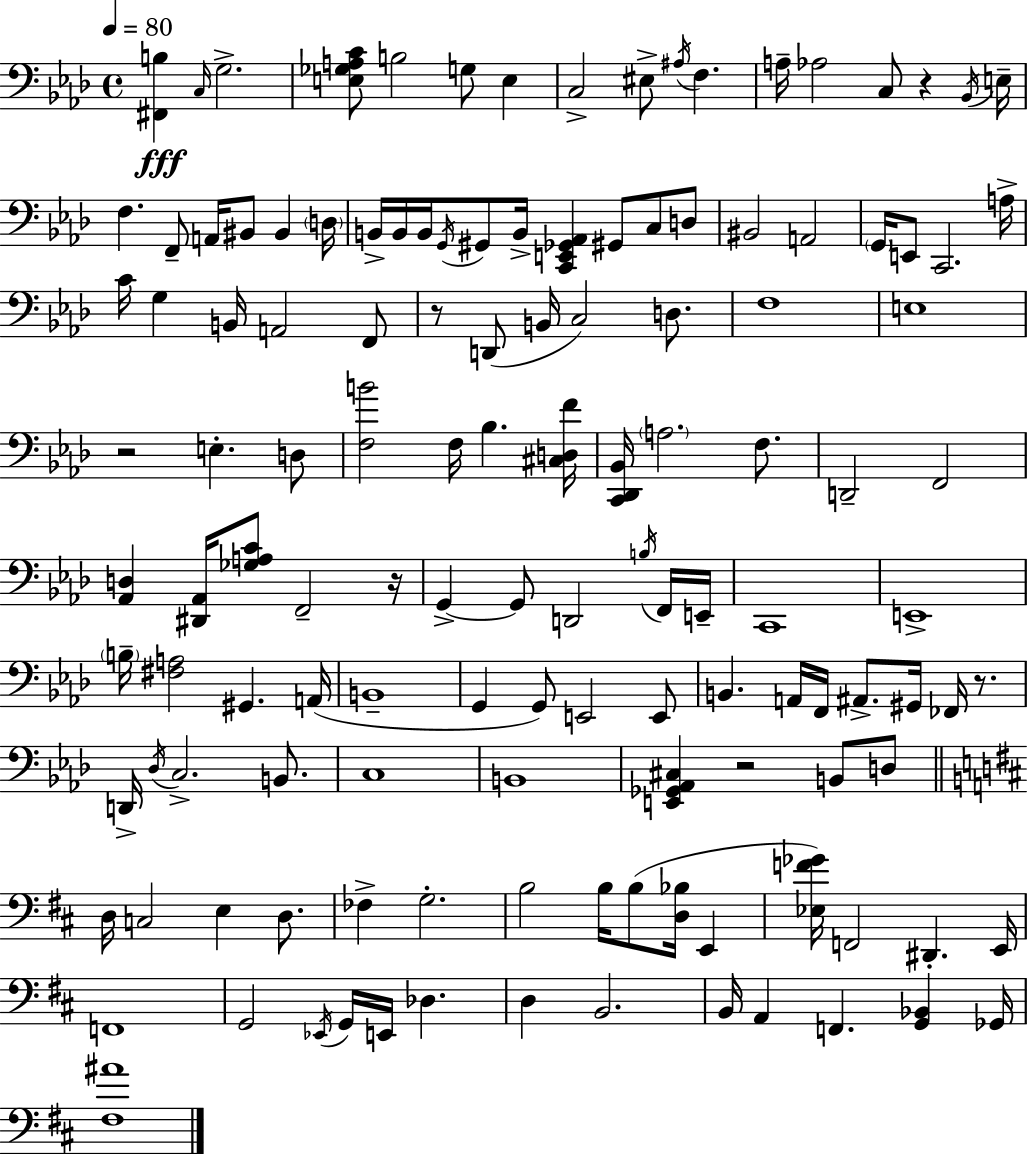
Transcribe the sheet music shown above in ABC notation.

X:1
T:
M:C
L:1/8
Q:1/4=80
K:Ab clef=bass
!fff![^F,,=B,]2 {C,/2} !accent!G,6 | [=E,_G,=A,C] =B,4 =G, =E,2 | !accent!C,4 !accent!^E, {/^A,/2} F,3 | !tenuto!=A,/2 _A,4 C, z2 {/B,,/2} !tenuto!=E,/2 |
F,3 !tenuto!F,, =A,,/2 ^B,, ^B,,2 =D,/2 | !accent!=B,,/2 =B,,/2 =B,,/2 {/G,,/2} ^G,, !accent!=B,,/2 [C,,=E,,_G,,A,,]2 ^G,, C, =D, | ^B,,4 =A,,4 | G,,/2 =E,, C,,6 !accent!=A,/2 |
C/2 G,2 =B,,/2 =A,,4 F,, | z (=D,, =B,,/2 C,4) =D,3/2 | F,8 | =E,8 |
z4 .=E,3 =D, | [F,=B]4 F,/2 _B,3 [^C,=D,F]/2 | [C,,D,,B,,]/2 =A,6 F,3/2 | !tenuto!=D,,4 F,,4 |
[A,,=D,]2 [^D,,A,,]/2 [_G,=A,C] !tenuto!F,,4 z/2 | !accent!G,,2- G,, =D,,4 {/=B,/2} F,,/2 !tenuto!=E,,/2 | C,,8 | !accent!=E,,8 |
!tenuto!=B,/2 [^F,=A,]4 ^G,,3 (=A,,/2 | !tenuto!=B,,8 | G,,2 G,,) =E,,4 =E,, | =B,,3 =A,,/2 F,,/2 !accent!^A,,3/2 ^G,,/2 _F,,/2 z3/2 |
!accent!=D,,/2 {/_D,/2} !accent!C,6 =B,,3/2 | C,8 | =B,,8 | [=E,,_G,,A,,^C,]2 z4 =B,, =D, ||
K:Bm clef=bass
D,/2 =C,4 E,2 D,3/2 | !accent!_F,2 .G,6 | B,4 B,/2 (B, [D,_B,]/2 E,,2 | [_E,=F_G]/2) =F,,4 .^D,,3 =E,,/2 |
=F,,8 | G,,4 {/_E,,/2} G,,/2 =E,,/2 _D,3 | D,2 B,,6 | B,,/2 A,,2 =F,,3 [G,,_B,,]2 _G,,/2 |
[F,^A]8 |]